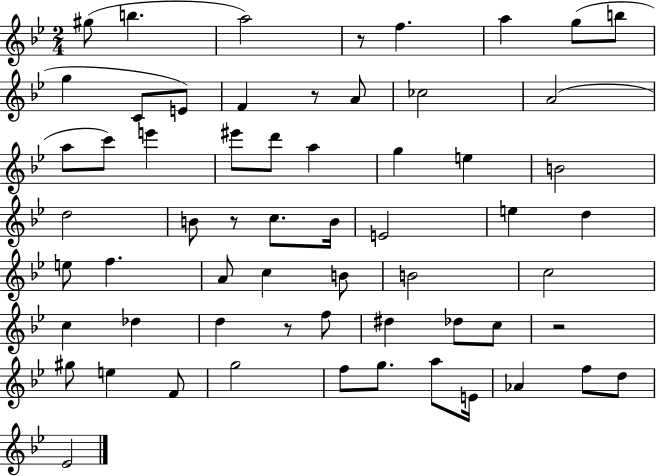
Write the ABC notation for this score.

X:1
T:
M:2/4
L:1/8
K:Bb
(^g =b3 | a4) | z f3 | a2 (g =b |
g2 C =E) | F2 z A | _c4 | (A4 |
a c') =e'2 | ^e' d' a2 | g2 =e2 | =B4 |
d4 | =B z c3/2 =B/2 | =E4 | =e2 d2 |
=e f3 | A c2 =B | =B4 | c4 |
c2 _d2 | d2 z f | ^d2 _d c | z4 |
^g =e2 F | g4 | f g3/2 a =E/2 | _A2 f d |
E4 |]